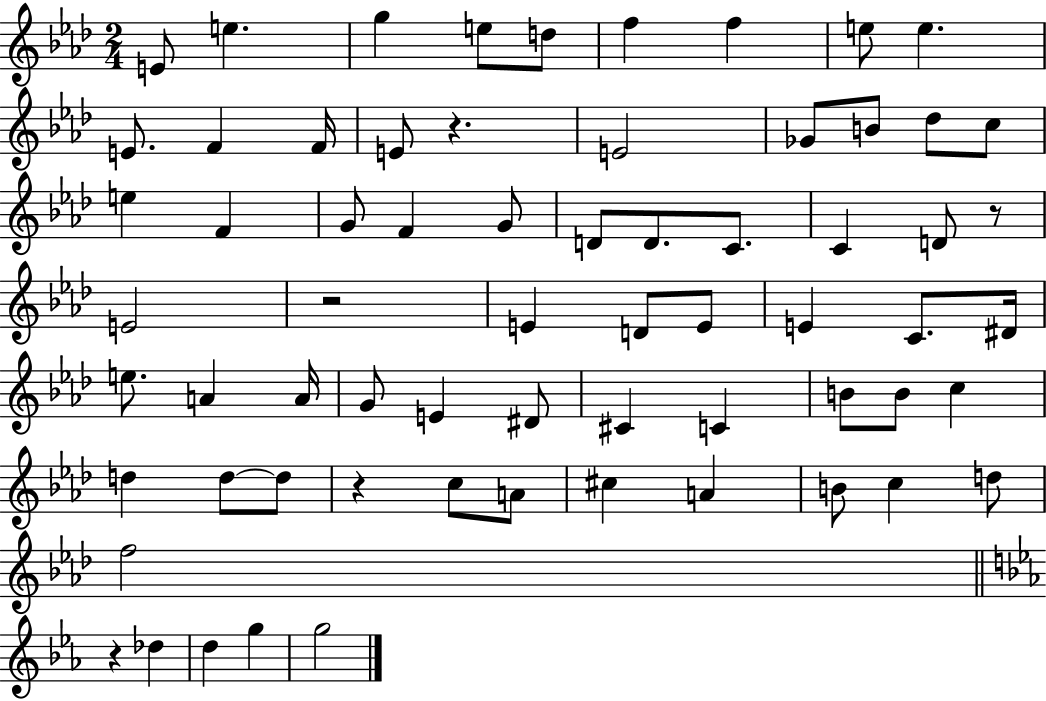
E4/e E5/q. G5/q E5/e D5/e F5/q F5/q E5/e E5/q. E4/e. F4/q F4/s E4/e R/q. E4/h Gb4/e B4/e Db5/e C5/e E5/q F4/q G4/e F4/q G4/e D4/e D4/e. C4/e. C4/q D4/e R/e E4/h R/h E4/q D4/e E4/e E4/q C4/e. D#4/s E5/e. A4/q A4/s G4/e E4/q D#4/e C#4/q C4/q B4/e B4/e C5/q D5/q D5/e D5/e R/q C5/e A4/e C#5/q A4/q B4/e C5/q D5/e F5/h R/q Db5/q D5/q G5/q G5/h